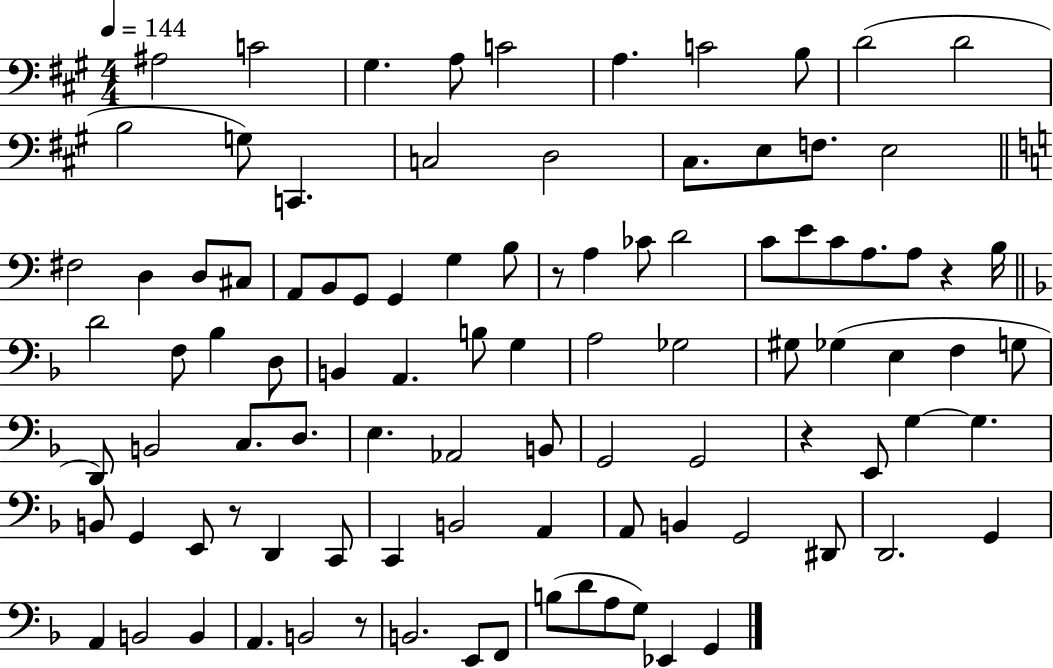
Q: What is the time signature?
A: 4/4